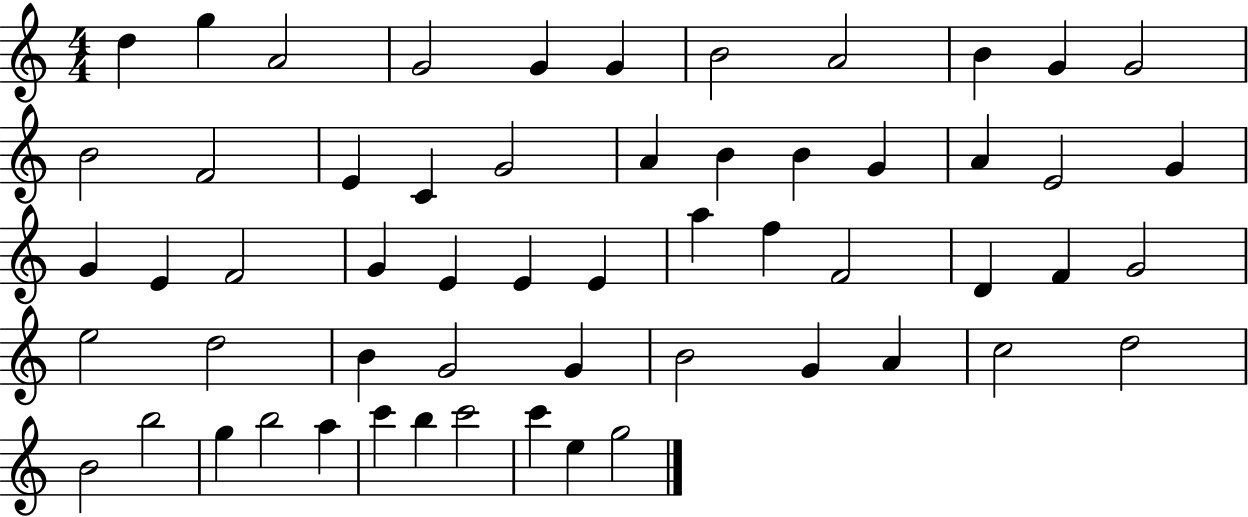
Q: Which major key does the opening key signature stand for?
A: C major